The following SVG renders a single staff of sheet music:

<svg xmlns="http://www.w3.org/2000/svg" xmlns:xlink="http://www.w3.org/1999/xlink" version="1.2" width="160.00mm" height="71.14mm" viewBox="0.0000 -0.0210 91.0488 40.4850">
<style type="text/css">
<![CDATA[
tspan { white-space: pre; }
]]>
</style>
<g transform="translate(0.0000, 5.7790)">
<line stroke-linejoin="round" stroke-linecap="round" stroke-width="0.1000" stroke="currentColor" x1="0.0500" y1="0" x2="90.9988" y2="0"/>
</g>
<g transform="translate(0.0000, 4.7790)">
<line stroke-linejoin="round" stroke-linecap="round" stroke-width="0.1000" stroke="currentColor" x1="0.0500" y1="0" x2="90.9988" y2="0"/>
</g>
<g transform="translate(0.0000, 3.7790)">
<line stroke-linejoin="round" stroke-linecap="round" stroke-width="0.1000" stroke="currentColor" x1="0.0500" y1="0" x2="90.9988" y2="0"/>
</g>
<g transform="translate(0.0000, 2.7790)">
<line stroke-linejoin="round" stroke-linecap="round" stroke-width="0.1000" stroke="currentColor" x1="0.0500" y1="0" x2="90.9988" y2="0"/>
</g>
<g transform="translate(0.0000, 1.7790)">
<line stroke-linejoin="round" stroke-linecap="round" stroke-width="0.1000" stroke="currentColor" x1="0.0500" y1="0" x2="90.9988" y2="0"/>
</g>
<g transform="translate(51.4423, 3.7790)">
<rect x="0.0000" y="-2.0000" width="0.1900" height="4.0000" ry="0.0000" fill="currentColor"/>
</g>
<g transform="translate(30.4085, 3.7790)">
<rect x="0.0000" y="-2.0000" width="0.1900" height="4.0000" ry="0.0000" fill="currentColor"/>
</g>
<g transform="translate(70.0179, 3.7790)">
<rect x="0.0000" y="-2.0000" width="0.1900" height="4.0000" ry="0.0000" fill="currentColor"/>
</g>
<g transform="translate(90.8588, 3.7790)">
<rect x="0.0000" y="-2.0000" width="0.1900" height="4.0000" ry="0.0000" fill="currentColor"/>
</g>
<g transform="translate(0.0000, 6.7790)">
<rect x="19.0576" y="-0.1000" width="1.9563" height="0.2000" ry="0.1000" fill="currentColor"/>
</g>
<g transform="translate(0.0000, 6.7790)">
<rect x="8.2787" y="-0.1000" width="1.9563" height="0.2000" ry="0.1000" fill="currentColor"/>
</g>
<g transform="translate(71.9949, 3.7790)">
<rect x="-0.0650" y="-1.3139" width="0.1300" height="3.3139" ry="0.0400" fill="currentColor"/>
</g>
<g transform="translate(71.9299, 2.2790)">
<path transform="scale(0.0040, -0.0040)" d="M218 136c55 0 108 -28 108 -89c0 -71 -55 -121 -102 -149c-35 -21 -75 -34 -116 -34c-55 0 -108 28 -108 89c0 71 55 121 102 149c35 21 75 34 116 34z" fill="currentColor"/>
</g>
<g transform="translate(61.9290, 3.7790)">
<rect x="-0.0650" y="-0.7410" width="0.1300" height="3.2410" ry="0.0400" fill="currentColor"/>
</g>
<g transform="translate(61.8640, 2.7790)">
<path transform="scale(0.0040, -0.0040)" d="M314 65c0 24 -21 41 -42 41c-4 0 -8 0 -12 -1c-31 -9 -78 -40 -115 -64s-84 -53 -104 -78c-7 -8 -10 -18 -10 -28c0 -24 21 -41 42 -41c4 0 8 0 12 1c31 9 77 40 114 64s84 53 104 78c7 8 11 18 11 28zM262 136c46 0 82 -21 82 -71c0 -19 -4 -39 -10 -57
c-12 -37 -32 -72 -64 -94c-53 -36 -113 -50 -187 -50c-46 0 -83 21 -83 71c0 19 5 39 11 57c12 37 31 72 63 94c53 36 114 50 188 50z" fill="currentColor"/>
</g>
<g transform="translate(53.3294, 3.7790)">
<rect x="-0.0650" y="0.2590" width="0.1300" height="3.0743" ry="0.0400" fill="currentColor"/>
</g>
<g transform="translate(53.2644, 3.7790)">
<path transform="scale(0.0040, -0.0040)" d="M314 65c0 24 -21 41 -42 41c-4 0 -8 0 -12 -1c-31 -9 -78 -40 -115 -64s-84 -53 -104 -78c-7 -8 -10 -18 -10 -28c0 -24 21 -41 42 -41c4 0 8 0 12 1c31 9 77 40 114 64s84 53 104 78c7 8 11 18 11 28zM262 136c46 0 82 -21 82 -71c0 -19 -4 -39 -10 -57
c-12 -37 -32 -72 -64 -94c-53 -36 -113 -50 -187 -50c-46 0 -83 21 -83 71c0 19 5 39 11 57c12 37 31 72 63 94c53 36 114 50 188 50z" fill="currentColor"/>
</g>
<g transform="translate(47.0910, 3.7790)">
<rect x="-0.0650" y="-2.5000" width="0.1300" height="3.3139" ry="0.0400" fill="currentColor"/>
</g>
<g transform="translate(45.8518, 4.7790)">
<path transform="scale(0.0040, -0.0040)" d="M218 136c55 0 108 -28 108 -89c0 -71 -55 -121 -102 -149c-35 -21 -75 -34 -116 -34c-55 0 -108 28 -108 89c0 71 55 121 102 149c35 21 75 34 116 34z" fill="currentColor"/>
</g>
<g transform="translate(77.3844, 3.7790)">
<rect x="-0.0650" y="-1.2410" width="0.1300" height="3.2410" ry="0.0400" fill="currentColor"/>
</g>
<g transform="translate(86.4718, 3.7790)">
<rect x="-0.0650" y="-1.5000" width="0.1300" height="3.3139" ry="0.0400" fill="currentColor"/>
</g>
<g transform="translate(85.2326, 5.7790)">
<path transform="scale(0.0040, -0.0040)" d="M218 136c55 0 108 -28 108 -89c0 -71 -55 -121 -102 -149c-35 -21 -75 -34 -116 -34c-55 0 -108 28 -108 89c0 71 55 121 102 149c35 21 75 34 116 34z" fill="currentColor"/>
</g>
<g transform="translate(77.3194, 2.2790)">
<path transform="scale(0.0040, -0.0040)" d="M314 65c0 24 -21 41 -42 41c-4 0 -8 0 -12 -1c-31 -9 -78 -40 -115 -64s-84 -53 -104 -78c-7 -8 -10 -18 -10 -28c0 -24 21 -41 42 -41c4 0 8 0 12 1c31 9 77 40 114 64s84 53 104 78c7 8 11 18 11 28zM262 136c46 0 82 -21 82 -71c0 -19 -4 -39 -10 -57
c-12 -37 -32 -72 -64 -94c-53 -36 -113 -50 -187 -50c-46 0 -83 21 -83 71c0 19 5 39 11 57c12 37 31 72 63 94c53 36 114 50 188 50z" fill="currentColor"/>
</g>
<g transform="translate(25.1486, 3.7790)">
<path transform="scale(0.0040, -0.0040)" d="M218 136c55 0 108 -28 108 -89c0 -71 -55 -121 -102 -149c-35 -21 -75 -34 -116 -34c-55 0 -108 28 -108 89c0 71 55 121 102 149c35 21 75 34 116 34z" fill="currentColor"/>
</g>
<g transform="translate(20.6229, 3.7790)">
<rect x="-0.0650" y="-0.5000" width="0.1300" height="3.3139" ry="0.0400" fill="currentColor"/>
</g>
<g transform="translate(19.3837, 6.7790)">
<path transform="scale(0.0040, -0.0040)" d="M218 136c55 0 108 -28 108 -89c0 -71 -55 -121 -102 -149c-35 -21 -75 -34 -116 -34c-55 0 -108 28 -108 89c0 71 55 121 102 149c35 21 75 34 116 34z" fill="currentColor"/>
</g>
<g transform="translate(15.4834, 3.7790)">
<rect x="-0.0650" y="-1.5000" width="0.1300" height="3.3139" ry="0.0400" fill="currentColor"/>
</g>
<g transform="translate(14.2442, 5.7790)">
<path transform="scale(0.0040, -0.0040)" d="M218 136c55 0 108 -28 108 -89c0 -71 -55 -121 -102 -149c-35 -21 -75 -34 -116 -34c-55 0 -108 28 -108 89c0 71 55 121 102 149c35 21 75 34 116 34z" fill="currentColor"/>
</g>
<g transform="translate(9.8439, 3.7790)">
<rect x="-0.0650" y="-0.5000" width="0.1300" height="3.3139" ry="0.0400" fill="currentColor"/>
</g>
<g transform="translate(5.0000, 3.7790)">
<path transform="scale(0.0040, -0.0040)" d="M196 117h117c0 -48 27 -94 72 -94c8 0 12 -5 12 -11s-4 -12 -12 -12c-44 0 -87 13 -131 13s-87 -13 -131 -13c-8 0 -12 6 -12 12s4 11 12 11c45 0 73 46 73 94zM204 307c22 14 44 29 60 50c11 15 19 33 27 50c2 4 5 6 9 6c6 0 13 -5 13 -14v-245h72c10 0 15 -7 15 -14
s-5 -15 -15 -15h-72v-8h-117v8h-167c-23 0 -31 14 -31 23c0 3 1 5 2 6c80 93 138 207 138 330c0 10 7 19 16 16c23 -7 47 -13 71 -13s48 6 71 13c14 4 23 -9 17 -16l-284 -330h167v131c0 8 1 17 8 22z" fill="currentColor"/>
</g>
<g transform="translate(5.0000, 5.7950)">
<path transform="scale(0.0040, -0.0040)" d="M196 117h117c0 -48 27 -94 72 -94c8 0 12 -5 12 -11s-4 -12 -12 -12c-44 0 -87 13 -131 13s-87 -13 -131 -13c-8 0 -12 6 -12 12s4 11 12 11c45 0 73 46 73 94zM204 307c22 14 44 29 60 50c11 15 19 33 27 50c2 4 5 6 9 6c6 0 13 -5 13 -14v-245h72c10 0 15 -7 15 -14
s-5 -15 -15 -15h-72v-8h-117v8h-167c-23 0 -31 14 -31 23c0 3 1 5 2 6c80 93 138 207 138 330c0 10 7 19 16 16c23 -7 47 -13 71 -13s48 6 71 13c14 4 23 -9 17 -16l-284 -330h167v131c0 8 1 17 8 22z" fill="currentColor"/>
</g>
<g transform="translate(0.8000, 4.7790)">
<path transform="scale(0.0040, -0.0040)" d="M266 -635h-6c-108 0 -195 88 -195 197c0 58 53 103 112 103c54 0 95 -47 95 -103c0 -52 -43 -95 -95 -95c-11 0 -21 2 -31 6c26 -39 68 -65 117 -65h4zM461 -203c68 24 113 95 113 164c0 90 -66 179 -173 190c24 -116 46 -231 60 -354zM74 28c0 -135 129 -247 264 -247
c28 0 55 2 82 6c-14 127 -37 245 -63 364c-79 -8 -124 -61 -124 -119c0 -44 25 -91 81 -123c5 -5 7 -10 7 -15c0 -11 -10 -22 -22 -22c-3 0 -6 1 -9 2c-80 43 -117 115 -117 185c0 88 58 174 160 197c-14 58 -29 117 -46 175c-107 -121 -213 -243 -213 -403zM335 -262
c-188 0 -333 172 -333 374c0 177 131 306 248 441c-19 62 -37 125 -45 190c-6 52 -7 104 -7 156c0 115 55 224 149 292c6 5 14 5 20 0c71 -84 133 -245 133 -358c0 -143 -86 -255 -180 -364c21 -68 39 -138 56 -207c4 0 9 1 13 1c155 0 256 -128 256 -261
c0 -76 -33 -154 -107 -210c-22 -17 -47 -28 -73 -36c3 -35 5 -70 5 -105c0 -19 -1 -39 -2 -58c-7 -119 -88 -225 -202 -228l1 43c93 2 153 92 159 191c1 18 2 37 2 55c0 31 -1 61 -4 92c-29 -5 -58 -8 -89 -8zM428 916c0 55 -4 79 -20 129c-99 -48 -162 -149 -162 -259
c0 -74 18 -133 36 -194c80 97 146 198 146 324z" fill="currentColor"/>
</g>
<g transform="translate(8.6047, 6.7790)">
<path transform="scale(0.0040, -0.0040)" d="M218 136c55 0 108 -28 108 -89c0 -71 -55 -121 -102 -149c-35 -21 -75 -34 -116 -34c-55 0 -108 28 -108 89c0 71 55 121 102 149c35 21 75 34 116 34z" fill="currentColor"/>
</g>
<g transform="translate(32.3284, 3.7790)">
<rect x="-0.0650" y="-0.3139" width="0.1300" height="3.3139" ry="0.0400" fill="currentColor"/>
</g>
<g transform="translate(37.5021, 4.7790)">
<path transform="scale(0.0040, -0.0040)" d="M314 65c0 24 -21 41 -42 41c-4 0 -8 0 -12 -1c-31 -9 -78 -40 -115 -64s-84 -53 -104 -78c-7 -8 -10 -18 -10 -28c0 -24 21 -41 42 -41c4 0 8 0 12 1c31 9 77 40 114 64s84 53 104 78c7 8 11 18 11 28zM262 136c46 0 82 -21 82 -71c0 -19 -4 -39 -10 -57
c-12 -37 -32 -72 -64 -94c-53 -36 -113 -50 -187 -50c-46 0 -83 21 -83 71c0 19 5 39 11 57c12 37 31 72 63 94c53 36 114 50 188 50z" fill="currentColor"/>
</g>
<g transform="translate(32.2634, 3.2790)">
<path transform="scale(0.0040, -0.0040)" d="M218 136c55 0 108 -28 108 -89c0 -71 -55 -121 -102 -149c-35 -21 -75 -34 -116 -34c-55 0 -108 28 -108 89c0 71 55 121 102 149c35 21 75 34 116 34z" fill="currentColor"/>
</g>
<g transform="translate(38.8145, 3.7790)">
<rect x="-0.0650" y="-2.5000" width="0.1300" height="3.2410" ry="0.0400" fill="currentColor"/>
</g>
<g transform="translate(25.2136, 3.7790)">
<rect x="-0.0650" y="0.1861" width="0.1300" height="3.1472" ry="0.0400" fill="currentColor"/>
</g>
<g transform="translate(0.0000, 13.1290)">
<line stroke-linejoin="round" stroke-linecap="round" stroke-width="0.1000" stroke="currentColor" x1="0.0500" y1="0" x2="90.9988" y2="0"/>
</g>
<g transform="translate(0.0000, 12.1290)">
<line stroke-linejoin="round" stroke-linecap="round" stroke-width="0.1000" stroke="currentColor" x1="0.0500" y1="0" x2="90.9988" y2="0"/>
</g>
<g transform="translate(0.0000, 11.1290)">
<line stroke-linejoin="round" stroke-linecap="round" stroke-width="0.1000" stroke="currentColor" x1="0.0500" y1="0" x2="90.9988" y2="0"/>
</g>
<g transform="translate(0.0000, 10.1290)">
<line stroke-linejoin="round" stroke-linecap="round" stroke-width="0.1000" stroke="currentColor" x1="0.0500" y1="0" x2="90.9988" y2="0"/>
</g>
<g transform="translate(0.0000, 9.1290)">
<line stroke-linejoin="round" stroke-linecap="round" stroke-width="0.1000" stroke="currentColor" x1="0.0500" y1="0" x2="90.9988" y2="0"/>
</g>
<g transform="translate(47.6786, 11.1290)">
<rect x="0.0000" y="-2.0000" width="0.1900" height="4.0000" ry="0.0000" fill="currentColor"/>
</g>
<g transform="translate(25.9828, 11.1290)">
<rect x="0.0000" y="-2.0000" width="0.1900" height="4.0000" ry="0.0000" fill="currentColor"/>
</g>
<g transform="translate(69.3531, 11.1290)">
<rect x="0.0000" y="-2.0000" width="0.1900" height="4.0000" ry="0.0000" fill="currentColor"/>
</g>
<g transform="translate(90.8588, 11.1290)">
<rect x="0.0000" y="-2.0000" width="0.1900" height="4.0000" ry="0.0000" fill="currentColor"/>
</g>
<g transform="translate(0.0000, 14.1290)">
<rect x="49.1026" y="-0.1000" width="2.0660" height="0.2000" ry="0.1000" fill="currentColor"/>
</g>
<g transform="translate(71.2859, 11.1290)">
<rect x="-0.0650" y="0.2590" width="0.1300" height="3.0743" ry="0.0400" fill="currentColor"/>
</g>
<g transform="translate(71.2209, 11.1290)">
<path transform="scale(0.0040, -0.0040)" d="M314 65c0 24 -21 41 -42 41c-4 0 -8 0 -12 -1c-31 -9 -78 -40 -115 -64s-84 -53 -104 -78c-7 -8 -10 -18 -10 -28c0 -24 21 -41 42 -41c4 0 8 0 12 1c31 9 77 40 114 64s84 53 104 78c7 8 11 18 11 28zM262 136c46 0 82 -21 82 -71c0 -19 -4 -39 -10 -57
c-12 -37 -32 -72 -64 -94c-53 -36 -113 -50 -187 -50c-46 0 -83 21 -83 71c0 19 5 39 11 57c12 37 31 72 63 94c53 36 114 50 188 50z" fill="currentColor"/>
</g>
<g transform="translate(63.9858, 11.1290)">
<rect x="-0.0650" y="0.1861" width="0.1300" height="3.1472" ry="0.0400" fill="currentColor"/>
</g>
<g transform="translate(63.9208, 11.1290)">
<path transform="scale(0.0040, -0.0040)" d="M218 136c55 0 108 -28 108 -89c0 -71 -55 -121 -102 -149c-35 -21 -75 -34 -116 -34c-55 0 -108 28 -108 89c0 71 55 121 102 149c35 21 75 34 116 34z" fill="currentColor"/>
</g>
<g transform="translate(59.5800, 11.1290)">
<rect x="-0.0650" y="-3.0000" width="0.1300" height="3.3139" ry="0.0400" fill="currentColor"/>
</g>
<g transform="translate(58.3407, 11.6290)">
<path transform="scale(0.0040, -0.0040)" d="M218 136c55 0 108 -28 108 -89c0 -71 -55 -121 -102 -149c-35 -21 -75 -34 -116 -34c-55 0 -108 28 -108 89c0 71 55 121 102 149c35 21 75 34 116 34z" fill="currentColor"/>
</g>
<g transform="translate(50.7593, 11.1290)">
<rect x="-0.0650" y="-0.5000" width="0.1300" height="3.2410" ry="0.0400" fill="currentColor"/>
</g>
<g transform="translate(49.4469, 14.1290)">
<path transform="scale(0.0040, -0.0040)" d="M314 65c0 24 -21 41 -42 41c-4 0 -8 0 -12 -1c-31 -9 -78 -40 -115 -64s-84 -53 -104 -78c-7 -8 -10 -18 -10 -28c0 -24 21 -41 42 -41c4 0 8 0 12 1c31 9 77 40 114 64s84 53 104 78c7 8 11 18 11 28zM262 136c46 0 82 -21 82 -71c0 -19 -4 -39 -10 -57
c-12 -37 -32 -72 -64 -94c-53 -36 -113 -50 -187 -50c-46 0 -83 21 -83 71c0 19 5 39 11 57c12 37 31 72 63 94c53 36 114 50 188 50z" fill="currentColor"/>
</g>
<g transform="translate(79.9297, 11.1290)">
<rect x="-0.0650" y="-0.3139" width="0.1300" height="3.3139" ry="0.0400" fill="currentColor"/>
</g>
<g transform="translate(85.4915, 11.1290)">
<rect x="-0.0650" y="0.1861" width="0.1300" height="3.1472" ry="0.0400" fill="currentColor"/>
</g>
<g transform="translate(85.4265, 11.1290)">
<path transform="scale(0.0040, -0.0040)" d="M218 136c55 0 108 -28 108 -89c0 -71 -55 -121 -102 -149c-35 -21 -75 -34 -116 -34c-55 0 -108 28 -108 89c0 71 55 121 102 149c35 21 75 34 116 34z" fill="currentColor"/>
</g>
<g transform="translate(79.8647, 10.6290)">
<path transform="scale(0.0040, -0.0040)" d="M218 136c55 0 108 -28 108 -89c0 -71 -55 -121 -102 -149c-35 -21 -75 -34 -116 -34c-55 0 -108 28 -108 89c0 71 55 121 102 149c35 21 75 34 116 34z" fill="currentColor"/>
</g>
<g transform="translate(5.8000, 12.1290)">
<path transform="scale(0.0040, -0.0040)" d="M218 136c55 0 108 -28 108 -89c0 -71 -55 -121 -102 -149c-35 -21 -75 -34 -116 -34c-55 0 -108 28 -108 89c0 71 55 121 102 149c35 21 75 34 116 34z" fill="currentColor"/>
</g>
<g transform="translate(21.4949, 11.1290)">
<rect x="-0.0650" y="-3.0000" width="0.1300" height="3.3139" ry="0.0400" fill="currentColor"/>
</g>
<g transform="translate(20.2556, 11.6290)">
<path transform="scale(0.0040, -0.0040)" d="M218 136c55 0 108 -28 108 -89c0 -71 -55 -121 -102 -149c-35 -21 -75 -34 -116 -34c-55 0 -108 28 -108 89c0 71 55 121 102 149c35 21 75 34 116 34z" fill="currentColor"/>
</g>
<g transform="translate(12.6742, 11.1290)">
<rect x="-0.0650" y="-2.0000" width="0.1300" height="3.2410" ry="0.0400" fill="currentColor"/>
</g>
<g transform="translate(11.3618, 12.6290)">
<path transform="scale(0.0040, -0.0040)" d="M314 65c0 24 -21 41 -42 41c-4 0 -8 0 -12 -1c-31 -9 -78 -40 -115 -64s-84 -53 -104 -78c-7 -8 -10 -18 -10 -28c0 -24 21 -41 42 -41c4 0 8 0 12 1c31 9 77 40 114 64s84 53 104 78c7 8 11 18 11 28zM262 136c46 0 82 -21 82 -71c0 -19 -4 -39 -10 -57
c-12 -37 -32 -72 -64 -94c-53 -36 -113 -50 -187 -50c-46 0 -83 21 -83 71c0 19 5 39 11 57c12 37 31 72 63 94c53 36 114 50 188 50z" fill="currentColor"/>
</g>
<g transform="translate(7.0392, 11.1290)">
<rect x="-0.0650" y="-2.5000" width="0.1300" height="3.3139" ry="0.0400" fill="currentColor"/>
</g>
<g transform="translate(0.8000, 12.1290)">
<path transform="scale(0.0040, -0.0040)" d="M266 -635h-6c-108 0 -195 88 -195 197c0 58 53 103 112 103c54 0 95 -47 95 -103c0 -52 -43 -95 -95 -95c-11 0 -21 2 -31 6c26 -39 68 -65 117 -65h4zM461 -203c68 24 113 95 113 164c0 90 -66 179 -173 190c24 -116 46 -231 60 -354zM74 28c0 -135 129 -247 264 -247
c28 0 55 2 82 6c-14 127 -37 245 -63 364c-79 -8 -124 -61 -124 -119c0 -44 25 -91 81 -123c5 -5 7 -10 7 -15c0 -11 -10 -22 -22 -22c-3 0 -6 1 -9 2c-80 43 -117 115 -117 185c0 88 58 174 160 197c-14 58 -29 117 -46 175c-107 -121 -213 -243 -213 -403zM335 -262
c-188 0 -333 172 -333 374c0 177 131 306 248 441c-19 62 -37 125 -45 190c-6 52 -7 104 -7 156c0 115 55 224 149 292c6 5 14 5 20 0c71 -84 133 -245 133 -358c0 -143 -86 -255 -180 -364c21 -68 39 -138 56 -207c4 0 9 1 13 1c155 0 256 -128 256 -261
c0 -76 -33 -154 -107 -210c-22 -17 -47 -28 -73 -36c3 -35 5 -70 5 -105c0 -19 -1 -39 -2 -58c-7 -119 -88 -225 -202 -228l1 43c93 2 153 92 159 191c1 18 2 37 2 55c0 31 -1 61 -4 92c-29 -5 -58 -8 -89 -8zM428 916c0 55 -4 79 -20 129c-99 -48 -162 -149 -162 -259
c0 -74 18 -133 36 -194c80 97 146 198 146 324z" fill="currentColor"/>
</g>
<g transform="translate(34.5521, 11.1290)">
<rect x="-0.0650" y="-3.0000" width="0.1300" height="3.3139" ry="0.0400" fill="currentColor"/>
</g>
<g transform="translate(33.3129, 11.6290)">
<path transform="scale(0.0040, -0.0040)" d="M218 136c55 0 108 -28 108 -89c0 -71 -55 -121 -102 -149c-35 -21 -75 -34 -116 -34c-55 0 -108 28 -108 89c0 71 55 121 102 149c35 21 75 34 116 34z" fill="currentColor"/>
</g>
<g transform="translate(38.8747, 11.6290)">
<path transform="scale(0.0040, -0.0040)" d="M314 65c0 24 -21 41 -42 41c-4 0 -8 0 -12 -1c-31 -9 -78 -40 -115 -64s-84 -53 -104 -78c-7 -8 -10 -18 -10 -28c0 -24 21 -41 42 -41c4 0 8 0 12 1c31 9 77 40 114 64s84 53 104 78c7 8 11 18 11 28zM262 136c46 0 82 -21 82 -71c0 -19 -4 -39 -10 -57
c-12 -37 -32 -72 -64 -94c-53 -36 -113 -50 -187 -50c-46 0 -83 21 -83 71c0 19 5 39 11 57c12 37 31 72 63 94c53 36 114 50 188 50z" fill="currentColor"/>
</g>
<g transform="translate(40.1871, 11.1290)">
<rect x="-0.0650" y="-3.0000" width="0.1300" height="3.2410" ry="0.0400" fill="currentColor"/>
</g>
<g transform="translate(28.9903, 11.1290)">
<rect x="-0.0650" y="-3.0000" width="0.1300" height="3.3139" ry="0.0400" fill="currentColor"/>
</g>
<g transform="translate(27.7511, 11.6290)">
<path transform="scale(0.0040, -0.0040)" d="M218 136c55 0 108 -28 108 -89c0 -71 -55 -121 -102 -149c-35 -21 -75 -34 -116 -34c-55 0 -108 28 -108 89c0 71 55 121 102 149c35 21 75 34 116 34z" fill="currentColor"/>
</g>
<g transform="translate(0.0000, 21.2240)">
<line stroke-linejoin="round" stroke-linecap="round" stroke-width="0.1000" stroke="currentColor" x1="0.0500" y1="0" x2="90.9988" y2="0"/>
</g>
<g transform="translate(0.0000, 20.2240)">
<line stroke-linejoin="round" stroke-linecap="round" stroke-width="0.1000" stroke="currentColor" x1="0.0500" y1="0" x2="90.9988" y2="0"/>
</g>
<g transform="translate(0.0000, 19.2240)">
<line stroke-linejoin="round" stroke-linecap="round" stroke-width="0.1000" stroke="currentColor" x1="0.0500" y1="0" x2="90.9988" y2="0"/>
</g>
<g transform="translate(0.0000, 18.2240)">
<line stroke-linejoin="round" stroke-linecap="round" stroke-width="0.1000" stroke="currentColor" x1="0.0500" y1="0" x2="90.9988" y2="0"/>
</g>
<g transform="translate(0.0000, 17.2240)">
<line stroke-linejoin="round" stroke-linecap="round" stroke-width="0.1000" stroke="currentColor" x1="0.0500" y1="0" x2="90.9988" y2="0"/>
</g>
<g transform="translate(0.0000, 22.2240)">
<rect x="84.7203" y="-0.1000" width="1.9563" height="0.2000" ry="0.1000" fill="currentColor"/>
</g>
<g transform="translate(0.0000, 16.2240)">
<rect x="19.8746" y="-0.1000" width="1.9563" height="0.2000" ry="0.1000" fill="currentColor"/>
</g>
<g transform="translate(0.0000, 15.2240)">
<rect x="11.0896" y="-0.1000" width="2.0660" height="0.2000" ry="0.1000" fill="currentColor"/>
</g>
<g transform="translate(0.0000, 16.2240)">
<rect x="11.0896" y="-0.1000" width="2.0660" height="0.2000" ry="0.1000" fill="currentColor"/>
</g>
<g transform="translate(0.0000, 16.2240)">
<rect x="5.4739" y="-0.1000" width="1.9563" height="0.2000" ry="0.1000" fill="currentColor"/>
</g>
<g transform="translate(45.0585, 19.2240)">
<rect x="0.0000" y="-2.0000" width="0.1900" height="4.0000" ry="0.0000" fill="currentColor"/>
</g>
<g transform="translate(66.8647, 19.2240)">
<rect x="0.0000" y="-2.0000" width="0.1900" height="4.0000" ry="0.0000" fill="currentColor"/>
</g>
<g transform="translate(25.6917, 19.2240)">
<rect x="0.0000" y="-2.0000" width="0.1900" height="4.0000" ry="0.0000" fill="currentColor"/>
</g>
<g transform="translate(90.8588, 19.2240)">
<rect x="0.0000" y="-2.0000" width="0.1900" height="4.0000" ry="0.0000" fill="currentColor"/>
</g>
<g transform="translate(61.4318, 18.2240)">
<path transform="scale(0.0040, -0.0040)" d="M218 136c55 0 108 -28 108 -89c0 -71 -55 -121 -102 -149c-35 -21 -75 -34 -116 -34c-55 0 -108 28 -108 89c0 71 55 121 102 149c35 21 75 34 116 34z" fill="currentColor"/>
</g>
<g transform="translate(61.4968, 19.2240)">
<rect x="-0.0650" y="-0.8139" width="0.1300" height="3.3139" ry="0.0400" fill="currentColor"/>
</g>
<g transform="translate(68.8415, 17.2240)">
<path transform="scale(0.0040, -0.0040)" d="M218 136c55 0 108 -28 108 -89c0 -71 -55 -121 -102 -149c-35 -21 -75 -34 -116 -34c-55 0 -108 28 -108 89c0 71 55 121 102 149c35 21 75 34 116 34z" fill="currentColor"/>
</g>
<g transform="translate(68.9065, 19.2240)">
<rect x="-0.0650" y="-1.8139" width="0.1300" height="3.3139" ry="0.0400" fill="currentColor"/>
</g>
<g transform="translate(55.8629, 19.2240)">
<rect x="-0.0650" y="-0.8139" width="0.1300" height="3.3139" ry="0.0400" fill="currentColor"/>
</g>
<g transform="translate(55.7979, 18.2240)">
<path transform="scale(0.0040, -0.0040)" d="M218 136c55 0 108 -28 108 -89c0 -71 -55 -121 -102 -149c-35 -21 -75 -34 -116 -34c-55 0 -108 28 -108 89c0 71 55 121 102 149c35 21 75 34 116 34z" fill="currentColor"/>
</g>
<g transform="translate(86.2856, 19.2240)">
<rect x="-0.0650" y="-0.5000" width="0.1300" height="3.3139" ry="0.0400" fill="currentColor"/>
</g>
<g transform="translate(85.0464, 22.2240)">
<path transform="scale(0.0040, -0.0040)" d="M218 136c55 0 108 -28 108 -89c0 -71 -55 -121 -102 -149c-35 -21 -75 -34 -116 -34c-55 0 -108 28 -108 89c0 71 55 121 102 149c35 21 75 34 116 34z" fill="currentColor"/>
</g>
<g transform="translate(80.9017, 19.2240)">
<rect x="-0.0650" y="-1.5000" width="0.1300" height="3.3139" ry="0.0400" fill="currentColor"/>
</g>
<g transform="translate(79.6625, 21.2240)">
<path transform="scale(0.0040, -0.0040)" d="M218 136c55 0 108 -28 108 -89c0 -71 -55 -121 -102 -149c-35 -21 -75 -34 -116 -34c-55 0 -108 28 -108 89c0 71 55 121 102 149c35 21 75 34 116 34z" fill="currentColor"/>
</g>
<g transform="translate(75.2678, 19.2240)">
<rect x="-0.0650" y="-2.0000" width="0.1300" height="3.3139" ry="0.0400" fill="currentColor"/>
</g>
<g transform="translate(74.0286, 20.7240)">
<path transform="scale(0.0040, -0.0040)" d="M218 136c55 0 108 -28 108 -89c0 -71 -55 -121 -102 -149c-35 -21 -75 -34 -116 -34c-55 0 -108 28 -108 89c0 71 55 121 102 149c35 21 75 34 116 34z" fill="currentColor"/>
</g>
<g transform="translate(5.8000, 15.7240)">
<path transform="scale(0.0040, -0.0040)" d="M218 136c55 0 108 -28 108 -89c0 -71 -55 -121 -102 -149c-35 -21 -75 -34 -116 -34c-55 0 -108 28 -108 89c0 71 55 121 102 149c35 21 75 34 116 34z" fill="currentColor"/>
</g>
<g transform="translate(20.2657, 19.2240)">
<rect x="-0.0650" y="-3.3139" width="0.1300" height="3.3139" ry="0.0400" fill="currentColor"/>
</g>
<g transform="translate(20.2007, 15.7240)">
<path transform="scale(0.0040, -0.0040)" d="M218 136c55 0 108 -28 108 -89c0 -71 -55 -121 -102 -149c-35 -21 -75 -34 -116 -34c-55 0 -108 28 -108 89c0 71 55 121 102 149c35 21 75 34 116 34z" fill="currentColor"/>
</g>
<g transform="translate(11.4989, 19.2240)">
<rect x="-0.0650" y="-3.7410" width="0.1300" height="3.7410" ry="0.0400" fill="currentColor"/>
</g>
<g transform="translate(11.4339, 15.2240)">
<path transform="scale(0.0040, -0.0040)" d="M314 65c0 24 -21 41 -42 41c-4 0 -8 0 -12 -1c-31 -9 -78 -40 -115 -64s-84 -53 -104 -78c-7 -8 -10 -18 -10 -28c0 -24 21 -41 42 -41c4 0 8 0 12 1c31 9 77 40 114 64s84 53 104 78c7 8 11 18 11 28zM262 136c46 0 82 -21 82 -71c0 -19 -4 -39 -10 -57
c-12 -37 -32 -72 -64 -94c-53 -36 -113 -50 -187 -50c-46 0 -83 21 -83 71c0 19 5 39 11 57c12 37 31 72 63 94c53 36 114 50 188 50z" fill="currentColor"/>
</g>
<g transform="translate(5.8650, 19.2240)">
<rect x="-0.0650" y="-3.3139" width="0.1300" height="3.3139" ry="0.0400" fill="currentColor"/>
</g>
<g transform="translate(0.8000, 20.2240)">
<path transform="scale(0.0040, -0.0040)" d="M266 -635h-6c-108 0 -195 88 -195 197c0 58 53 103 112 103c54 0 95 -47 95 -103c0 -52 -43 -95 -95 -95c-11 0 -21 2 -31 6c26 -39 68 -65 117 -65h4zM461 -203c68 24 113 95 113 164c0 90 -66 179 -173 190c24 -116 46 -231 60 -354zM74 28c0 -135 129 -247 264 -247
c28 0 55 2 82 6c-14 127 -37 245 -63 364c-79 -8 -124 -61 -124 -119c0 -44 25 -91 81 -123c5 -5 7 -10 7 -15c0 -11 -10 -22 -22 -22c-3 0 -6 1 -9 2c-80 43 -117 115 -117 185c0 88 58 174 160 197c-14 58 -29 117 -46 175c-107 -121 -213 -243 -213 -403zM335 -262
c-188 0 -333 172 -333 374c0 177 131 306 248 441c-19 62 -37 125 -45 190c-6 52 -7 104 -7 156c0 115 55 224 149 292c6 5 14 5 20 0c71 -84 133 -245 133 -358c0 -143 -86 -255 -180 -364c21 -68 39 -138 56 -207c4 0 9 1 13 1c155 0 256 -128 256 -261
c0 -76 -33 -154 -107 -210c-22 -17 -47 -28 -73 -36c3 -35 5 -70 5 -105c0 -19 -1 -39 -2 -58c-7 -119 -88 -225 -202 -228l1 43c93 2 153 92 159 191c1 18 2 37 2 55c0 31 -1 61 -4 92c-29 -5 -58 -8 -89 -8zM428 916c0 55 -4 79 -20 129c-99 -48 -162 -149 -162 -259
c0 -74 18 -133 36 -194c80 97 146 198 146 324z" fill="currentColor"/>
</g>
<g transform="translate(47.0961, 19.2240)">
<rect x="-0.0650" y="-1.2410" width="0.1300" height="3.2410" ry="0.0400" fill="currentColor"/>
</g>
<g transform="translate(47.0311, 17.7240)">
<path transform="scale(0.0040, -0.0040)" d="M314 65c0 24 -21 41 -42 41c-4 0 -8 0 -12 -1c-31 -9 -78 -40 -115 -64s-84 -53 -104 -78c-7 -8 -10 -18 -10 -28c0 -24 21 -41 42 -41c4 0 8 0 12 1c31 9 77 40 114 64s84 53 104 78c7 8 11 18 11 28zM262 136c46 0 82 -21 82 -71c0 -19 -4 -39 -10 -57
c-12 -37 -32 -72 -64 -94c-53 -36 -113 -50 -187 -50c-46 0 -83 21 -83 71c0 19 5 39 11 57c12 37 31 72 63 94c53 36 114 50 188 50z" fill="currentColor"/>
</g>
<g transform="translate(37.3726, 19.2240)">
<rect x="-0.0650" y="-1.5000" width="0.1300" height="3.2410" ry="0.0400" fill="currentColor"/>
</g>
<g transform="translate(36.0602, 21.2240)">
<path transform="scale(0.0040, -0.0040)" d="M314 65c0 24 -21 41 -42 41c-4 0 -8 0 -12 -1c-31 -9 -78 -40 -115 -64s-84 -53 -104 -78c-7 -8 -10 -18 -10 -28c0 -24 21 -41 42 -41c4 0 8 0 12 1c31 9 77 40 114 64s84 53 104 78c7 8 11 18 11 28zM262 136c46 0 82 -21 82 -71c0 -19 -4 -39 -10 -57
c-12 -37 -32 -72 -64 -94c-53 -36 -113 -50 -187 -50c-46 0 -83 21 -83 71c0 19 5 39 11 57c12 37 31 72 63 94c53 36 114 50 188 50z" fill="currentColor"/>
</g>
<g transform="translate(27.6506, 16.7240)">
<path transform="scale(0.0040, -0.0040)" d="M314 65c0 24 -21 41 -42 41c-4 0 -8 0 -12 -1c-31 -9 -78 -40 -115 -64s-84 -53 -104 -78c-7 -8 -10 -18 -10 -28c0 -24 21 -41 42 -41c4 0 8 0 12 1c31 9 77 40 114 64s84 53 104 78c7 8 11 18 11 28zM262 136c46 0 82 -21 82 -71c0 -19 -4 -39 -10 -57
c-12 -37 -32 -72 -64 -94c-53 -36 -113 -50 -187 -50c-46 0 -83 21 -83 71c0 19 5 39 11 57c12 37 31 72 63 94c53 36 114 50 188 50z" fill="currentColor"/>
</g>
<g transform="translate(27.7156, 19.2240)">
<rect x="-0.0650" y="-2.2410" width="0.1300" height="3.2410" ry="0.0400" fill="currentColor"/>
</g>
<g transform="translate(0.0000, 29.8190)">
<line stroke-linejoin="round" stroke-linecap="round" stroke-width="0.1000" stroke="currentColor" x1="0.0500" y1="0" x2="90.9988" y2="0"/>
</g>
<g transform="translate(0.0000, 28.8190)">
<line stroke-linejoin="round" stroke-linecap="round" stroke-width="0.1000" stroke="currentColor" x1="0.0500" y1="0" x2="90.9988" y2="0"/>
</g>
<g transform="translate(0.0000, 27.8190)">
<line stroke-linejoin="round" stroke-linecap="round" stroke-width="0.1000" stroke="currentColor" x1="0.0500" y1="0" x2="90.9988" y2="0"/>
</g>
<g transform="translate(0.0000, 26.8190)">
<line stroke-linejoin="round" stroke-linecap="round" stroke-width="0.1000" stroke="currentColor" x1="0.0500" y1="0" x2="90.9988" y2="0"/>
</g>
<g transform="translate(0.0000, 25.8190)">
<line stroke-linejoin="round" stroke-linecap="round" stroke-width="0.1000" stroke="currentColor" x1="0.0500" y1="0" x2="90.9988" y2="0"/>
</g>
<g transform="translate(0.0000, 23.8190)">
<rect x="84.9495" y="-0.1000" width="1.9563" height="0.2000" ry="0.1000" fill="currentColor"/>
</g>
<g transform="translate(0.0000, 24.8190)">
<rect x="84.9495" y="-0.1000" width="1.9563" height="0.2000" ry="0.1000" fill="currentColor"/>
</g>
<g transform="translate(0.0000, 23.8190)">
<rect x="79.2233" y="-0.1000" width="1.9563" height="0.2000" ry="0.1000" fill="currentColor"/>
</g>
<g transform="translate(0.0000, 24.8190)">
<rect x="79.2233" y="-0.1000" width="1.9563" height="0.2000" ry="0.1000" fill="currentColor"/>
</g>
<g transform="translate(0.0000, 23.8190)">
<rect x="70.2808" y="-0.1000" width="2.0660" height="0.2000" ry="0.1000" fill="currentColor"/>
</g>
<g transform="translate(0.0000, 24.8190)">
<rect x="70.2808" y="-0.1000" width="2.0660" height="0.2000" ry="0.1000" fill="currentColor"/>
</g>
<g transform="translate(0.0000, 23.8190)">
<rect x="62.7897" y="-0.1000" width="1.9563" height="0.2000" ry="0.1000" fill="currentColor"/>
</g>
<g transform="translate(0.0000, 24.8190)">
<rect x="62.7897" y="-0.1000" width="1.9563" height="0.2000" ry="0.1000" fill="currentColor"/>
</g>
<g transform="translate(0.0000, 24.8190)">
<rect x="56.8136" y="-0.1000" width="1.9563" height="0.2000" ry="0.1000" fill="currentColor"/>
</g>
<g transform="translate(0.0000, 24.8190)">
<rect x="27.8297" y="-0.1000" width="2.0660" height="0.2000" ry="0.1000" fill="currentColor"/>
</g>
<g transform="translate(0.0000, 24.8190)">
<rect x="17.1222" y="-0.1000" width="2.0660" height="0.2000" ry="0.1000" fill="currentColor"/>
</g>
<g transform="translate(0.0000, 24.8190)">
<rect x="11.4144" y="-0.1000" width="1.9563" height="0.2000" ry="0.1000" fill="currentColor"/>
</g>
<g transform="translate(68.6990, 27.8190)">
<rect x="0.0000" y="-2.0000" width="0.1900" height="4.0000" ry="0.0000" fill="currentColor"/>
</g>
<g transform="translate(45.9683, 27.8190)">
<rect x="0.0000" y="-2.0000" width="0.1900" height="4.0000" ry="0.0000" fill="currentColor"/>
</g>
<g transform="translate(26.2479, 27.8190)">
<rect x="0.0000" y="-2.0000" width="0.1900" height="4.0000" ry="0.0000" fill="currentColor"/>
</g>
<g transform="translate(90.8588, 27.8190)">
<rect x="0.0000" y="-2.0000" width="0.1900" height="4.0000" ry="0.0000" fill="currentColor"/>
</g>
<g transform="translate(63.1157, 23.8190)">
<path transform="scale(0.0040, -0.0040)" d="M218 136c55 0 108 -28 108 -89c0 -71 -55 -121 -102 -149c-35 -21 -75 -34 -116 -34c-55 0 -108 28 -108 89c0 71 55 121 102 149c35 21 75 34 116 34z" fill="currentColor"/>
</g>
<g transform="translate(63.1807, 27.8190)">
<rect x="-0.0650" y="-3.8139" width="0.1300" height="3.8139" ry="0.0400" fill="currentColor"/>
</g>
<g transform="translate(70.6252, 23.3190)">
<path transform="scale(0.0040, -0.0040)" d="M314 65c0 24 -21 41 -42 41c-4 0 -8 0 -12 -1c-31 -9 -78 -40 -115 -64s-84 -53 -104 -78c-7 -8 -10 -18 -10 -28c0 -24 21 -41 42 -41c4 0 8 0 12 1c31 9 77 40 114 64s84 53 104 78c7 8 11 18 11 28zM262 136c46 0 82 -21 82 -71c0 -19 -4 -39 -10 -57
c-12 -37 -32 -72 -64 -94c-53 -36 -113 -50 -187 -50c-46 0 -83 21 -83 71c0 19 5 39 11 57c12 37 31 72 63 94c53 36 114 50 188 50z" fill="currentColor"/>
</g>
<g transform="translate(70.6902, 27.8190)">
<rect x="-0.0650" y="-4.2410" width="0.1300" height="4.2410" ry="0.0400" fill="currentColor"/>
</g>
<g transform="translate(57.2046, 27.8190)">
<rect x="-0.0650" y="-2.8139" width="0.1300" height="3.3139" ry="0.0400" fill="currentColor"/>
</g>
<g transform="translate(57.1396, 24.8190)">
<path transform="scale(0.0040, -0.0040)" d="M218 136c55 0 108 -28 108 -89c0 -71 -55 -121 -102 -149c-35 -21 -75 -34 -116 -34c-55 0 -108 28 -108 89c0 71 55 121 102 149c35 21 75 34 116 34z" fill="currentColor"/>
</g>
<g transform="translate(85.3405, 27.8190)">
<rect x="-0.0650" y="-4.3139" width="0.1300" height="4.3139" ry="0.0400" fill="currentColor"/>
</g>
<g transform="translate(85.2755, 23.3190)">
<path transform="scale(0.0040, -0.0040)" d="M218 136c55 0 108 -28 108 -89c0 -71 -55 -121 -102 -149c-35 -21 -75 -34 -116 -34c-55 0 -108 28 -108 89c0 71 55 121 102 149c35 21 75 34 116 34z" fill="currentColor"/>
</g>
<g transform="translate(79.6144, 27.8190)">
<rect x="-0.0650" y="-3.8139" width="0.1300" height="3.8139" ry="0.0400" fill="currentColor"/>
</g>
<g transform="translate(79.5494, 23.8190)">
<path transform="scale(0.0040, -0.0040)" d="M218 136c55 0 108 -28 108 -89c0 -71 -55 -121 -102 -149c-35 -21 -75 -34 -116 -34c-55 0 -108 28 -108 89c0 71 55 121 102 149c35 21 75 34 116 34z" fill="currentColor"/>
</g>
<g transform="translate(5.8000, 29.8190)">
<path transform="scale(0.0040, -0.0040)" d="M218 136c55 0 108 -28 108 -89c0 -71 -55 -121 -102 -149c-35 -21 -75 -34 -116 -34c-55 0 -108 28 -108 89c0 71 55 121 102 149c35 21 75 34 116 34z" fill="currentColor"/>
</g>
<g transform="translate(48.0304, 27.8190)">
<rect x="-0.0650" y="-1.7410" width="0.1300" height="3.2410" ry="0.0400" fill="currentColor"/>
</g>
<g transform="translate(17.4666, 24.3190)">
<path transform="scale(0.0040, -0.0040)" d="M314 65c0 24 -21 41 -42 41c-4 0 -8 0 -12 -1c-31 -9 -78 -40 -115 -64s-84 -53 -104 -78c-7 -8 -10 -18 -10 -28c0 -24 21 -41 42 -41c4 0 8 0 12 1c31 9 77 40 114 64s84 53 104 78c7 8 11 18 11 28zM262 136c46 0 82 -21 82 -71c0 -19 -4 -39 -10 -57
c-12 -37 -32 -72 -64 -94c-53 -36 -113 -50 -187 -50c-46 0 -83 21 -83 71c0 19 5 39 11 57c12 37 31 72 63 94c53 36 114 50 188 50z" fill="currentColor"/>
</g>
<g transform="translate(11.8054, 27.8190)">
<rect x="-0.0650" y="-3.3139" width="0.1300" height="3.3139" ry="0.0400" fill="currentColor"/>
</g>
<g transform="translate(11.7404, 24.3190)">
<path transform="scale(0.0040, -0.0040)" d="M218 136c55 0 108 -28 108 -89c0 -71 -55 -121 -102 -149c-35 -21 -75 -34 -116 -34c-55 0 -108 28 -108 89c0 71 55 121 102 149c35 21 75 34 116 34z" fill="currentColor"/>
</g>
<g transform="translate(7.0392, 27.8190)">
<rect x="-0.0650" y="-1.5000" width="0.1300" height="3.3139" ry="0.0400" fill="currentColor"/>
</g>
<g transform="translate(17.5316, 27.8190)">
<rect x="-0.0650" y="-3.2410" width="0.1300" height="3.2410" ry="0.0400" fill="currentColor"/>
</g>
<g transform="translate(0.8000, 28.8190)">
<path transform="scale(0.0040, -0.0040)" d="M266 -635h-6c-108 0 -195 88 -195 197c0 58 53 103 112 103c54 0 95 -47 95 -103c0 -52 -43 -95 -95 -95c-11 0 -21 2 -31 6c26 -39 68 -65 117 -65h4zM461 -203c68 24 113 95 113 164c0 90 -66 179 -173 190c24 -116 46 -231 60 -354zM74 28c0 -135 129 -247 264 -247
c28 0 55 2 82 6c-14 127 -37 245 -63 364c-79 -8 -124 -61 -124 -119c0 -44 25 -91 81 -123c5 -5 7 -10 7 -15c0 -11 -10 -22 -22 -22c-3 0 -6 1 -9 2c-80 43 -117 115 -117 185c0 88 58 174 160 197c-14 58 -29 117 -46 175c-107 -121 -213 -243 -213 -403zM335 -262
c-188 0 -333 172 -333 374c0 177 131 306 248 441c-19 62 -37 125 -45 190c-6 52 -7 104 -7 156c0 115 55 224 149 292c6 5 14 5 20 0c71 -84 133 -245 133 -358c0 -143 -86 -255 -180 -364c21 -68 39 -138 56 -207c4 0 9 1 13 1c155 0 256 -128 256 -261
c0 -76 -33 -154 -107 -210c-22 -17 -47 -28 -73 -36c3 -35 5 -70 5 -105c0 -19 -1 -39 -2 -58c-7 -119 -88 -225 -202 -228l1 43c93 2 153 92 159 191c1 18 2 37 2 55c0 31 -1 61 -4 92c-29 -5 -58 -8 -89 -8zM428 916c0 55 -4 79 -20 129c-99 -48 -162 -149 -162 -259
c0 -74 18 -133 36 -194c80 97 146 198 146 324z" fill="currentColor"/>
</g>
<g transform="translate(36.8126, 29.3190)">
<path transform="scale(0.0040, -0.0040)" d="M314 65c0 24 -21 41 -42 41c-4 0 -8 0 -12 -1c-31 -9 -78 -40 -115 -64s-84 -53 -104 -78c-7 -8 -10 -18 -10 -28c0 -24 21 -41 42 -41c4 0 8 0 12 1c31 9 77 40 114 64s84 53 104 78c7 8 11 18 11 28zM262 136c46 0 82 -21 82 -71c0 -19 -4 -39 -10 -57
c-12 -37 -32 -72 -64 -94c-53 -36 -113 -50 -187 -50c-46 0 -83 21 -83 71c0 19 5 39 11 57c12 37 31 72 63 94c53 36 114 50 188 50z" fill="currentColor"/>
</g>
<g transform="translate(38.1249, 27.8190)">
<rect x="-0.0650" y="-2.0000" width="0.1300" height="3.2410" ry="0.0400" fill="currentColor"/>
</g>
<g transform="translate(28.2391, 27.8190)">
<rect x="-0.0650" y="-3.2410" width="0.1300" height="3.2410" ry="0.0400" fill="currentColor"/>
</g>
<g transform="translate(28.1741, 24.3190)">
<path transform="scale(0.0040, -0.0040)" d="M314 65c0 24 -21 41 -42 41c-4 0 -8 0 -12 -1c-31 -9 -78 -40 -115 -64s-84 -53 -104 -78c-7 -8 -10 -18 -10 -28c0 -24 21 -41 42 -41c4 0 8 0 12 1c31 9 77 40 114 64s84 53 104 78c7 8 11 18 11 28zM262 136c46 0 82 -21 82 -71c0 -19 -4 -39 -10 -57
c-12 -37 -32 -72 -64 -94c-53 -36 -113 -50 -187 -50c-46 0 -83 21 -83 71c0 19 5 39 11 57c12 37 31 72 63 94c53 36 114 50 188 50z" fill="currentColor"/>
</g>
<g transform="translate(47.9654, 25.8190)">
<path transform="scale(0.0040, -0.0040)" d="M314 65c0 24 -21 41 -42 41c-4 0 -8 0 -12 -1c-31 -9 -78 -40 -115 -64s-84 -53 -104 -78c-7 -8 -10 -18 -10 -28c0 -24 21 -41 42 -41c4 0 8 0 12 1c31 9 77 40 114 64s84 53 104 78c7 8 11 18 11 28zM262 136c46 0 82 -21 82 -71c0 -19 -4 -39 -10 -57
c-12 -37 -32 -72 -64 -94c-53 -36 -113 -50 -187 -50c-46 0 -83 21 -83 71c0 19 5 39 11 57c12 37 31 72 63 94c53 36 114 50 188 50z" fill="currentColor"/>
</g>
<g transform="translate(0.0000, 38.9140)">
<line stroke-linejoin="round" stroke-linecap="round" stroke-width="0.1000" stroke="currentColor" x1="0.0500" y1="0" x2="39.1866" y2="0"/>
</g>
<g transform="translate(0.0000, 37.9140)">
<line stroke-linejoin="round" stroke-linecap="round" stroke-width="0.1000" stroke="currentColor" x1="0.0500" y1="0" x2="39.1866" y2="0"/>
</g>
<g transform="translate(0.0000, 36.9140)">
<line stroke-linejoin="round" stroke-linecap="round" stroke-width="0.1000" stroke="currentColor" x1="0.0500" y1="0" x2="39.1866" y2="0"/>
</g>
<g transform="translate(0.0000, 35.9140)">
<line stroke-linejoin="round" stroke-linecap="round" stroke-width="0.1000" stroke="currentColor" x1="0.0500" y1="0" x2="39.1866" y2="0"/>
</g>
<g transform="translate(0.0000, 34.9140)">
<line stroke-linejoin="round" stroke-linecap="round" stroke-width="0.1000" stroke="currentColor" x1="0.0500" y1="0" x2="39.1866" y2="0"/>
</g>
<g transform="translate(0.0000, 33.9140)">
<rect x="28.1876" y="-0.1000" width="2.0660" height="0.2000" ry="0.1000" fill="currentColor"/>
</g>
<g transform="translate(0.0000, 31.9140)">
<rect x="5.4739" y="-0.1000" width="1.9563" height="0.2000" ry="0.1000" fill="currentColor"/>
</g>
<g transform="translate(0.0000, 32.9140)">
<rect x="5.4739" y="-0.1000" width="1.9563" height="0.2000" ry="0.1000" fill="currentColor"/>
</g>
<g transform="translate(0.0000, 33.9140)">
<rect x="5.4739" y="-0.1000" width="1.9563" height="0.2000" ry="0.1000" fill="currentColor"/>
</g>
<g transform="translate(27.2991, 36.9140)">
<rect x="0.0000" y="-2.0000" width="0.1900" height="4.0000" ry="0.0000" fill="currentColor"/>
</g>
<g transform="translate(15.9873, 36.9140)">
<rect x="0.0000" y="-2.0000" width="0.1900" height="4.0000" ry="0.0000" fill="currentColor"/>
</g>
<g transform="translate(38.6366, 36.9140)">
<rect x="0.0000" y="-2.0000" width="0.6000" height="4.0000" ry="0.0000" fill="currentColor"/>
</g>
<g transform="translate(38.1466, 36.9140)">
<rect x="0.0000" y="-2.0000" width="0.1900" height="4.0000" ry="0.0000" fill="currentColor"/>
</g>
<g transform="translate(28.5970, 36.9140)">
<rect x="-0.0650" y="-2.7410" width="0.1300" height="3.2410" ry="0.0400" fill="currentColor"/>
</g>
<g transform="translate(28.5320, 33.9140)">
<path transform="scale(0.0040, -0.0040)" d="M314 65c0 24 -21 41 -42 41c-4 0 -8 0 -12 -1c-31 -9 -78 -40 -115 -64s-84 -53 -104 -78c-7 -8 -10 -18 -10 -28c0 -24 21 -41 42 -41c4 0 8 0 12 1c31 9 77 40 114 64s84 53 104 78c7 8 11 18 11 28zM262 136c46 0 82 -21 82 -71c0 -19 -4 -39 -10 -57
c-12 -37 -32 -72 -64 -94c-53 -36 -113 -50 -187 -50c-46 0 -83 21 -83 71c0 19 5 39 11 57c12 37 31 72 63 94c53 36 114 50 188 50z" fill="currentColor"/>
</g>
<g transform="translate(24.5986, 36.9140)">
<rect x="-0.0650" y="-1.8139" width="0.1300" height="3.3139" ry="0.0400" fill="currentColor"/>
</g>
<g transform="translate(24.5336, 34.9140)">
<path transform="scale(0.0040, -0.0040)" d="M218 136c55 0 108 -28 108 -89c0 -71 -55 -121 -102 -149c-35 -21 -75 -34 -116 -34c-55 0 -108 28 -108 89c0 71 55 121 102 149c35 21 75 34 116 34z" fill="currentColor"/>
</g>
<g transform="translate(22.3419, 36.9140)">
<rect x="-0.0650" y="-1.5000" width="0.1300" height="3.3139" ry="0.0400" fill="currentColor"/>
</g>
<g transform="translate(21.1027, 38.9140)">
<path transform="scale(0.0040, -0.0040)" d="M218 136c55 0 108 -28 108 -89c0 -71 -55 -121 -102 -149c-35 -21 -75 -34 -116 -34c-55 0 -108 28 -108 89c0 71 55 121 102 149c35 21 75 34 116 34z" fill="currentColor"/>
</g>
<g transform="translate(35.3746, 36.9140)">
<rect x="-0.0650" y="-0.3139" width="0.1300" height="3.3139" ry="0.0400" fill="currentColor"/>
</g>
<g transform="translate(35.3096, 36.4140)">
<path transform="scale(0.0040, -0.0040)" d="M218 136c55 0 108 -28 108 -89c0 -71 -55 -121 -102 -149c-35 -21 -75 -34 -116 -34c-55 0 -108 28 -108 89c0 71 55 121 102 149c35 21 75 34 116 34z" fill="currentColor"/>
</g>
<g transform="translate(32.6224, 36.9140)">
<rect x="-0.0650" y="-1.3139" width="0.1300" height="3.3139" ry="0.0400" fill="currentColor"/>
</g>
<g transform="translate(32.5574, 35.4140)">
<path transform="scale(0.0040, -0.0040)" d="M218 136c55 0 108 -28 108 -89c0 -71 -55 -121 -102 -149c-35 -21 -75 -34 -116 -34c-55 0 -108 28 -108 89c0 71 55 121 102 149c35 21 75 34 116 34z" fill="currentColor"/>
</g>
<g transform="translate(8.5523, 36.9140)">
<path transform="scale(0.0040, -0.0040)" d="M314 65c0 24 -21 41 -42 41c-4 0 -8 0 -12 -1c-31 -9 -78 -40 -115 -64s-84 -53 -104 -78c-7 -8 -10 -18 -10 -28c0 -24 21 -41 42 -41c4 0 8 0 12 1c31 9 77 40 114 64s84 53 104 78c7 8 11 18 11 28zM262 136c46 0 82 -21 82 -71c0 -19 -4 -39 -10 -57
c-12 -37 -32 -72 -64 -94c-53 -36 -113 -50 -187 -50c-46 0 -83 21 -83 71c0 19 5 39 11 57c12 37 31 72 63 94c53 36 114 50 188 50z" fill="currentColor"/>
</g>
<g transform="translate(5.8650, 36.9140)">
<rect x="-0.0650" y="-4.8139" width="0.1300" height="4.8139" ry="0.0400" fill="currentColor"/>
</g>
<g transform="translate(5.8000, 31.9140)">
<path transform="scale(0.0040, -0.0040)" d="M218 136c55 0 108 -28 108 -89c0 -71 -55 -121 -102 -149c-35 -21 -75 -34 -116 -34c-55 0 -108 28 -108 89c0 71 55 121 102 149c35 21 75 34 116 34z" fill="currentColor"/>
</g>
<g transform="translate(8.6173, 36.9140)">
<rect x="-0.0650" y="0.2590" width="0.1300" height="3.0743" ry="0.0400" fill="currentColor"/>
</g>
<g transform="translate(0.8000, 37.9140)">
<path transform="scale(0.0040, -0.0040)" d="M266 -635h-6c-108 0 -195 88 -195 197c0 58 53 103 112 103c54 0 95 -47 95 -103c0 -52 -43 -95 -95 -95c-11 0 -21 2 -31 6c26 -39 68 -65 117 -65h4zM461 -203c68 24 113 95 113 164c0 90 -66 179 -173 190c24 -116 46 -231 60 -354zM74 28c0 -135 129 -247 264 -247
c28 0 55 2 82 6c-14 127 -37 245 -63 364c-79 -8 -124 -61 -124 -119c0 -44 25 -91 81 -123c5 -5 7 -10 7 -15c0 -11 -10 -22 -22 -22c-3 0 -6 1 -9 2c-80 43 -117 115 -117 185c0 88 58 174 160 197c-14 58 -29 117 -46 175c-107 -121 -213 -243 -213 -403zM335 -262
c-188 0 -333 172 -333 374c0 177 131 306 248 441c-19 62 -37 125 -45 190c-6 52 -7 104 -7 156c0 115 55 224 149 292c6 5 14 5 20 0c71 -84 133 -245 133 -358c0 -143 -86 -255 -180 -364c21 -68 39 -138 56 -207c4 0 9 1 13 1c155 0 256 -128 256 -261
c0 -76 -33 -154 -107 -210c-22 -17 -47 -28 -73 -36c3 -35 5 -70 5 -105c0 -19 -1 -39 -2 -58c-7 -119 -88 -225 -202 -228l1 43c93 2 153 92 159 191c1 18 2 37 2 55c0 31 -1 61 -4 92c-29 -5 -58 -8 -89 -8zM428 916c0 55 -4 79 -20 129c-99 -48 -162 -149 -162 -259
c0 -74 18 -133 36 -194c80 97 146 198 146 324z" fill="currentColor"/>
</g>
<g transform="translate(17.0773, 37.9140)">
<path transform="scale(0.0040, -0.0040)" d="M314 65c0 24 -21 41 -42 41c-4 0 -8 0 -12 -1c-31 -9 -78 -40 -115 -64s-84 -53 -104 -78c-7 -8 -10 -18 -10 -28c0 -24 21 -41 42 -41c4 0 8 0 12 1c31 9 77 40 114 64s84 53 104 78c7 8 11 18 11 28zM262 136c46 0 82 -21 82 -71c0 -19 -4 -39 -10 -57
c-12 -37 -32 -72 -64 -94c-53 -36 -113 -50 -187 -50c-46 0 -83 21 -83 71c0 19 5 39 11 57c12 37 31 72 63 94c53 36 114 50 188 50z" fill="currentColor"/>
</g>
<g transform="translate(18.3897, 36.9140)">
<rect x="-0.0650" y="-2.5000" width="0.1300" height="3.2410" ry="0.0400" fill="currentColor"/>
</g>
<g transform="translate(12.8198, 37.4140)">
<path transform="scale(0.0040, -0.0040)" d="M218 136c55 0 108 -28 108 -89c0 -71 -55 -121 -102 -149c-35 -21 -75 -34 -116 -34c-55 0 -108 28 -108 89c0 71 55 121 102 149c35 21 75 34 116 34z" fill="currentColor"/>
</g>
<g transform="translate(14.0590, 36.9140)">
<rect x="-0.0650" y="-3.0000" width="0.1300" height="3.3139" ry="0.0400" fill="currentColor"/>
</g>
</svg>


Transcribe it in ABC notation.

X:1
T:
M:4/4
L:1/8
K:C
C2 E2 C2 B2 | c2 G4 G2 | B4 d4 | e2 e4 E2 |
G2 F4 A2 | A2 A2 A4 | C4 A2 B2 | B4 c2 B2 |
b2 c'4 b2 | g4 E4 | e4 d2 d2 | f2 F2 E2 C2 |
E2 b2 b4 | b4 F4 | f4 a2 c'2 | d'4 c'2 d'2 |
e'2 B4 A2 | G4 E2 f2 | a4 e2 c2 |]